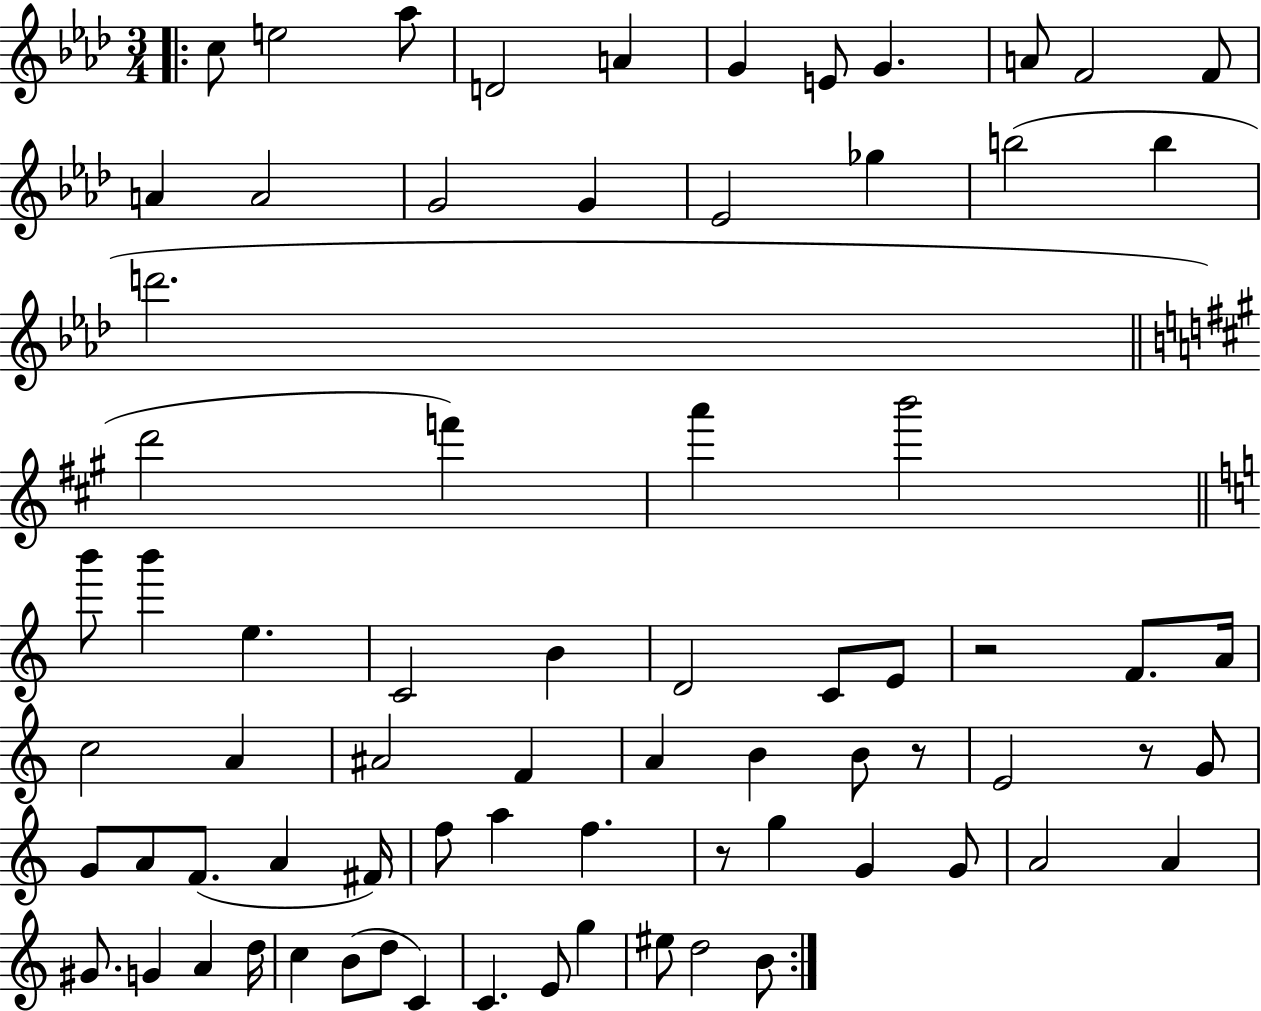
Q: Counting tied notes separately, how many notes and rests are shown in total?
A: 74